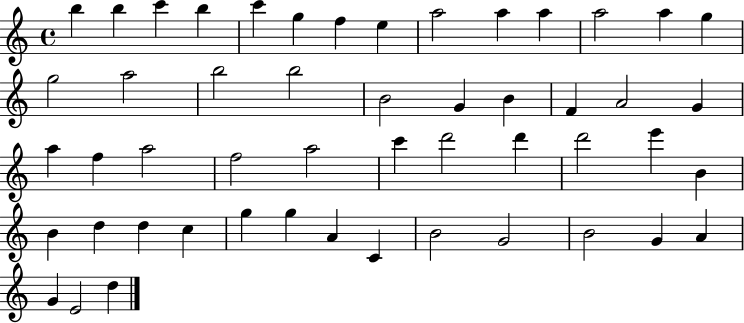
B5/q B5/q C6/q B5/q C6/q G5/q F5/q E5/q A5/h A5/q A5/q A5/h A5/q G5/q G5/h A5/h B5/h B5/h B4/h G4/q B4/q F4/q A4/h G4/q A5/q F5/q A5/h F5/h A5/h C6/q D6/h D6/q D6/h E6/q B4/q B4/q D5/q D5/q C5/q G5/q G5/q A4/q C4/q B4/h G4/h B4/h G4/q A4/q G4/q E4/h D5/q